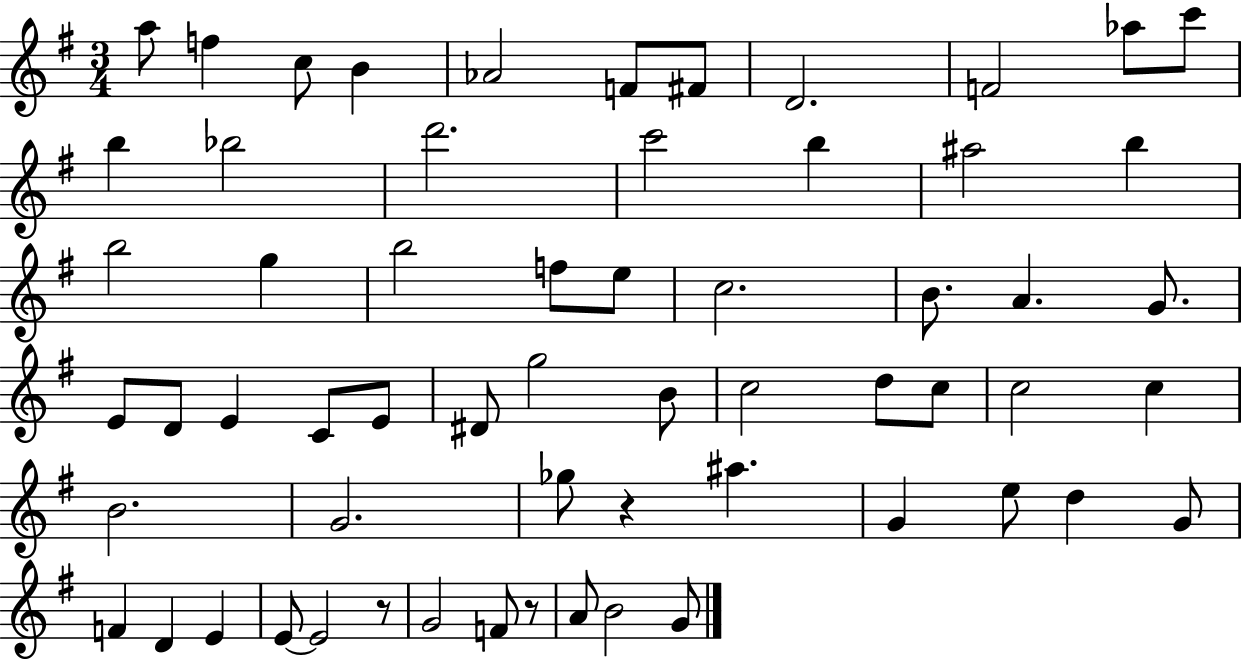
A5/e F5/q C5/e B4/q Ab4/h F4/e F#4/e D4/h. F4/h Ab5/e C6/e B5/q Bb5/h D6/h. C6/h B5/q A#5/h B5/q B5/h G5/q B5/h F5/e E5/e C5/h. B4/e. A4/q. G4/e. E4/e D4/e E4/q C4/e E4/e D#4/e G5/h B4/e C5/h D5/e C5/e C5/h C5/q B4/h. G4/h. Gb5/e R/q A#5/q. G4/q E5/e D5/q G4/e F4/q D4/q E4/q E4/e E4/h R/e G4/h F4/e R/e A4/e B4/h G4/e